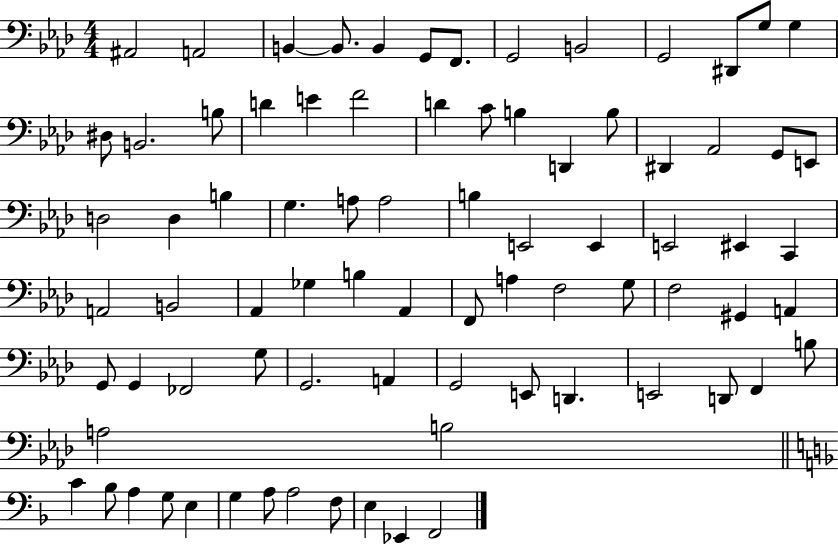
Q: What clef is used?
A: bass